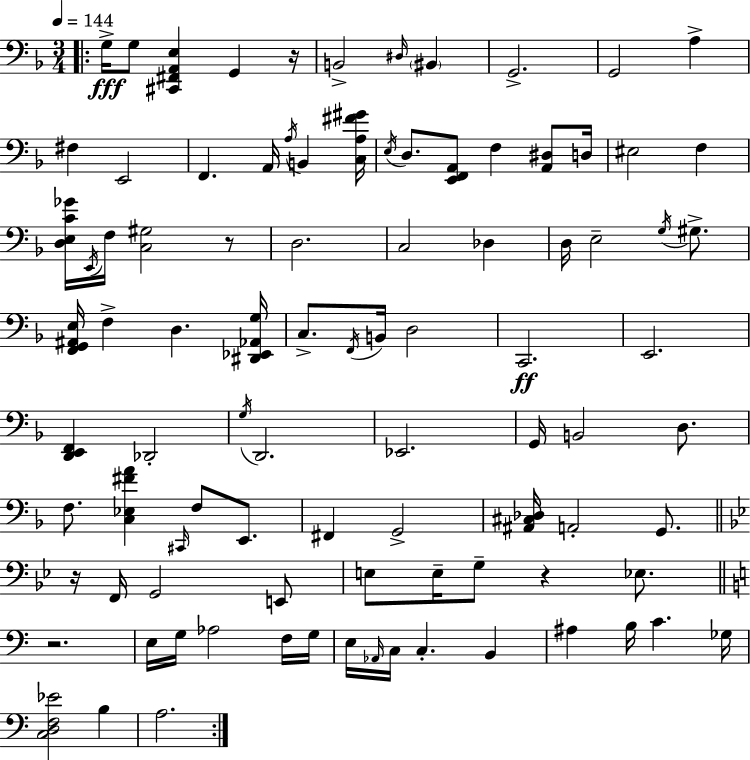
{
  \clef bass
  \numericTimeSignature
  \time 3/4
  \key d \minor
  \tempo 4 = 144
  \repeat volta 2 { \bar ".|:" g16->\fff g8 <cis, fis, a, e>4 g,4 r16 | b,2-> \grace { dis16 } \parenthesize bis,4 | g,2.-> | g,2 a4-> | \break fis4 e,2 | f,4. a,16 \acciaccatura { a16 } b,4 <c a fis' gis'>16 | \acciaccatura { e16 } d8. <e, f, a,>8 f4 <a, dis>8 d16 | eis2 f4 | \break <d e c' ges'>16 \acciaccatura { e,16 } f16 <c gis>2 r8 | d2. | c2 des4 | d16 e2-- \acciaccatura { g16 } gis8.-> | \break <f, g, ais, e>16 f4-> d4. <dis, ees, aes, g>16 | c8.-> \acciaccatura { f,16 } b,16 d2 | c,2.\ff | e,2. | \break <d, e, f,>4 des,2-. | \acciaccatura { g16 } d,2. | ees,2. | g,16 b,2 d8. | \break f8. <c ees fis' a'>4 \grace { cis,16 } f8 e,8. | fis,4 g,2-> | <ais, cis des>16 a,2-. g,8. | \bar "||" \break \key bes \major r16 f,16 g,2 e,8 | e8 e16-- g8-- r4 ees8. | \bar "||" \break \key c \major r2. | e16 g16 aes2 f16 g16 | e16 \grace { aes,16 } c16 c4.-. b,4 | ais4 b16 c'4. ges16 | \break <c d f ees'>2 b4 | a2. | }
}